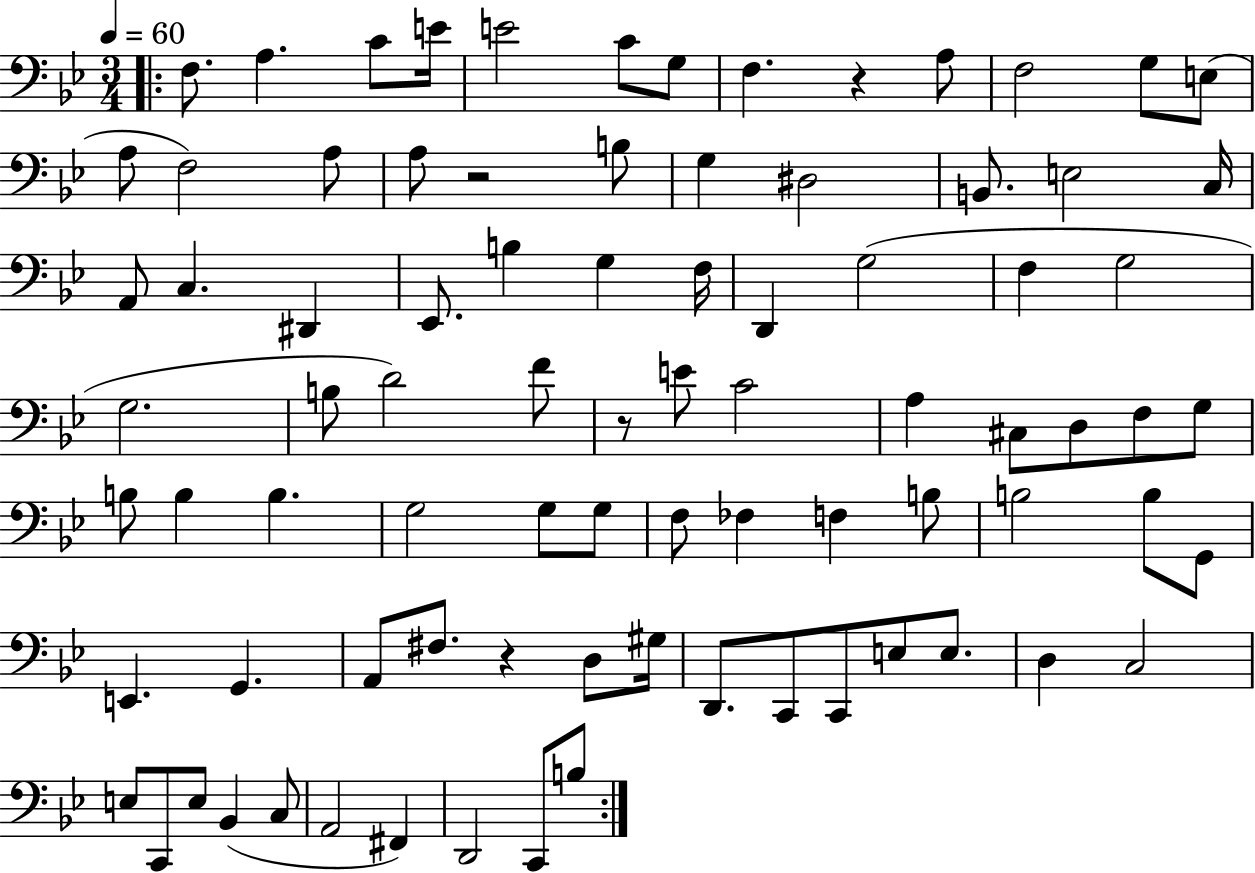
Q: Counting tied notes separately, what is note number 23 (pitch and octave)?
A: A2